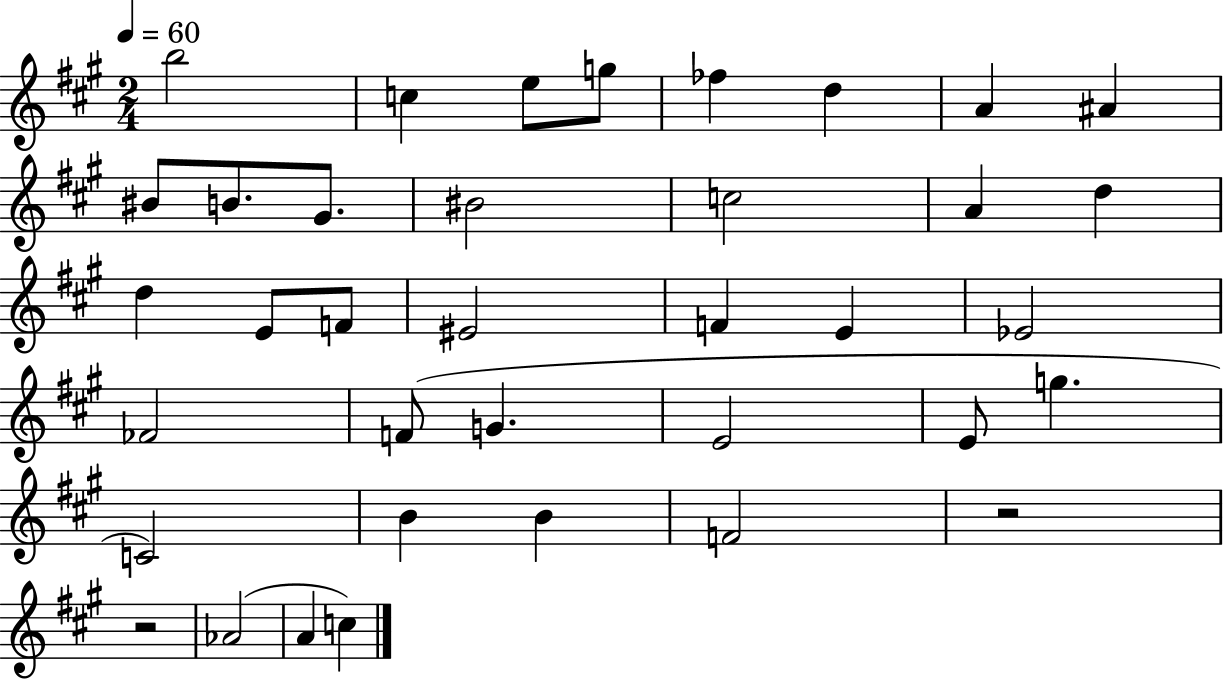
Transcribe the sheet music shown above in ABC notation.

X:1
T:
M:2/4
L:1/8
Q:1/4=60
K:A
b4 | =c2 e =g | _f2 d2 | A2 ^A2 |
^B =B3/2 G3/2 | ^B4 | =c4 | A2 d2 |
d2 E =F | ^E4 | =F2 E2 | _E4 |
_F4 | (=F =G3 | E4 | E =g3 |
=C4) | B2 B2 | =F4 | z4 |
z4 | (_A4 | A2 =c2) |]